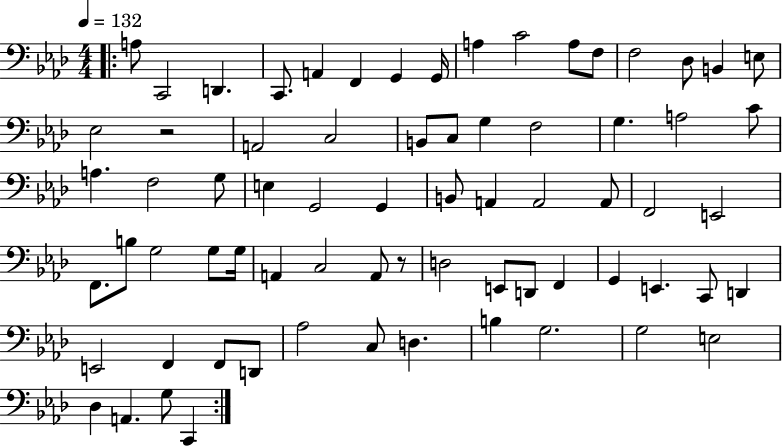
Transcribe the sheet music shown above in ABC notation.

X:1
T:
M:4/4
L:1/8
Q:1/4=132
K:Ab clef=bass
|: =A, C,,4 =D,,3 | C,,3/2 =A,,2 F,,2 G,,2 G,,/2 | =A,2 C4 =A, F, | F,4 D, =B,,2 =E, |
E,4 z4 | =A,,4 C,4 | =B,, C, G,2 F,4 | G,3 =A,4 C |
=A,3 F,4 G, | =E,2 G,,4 G,,2 | =B,, =A,,2 =A,,4 =A,, | F,,4 =E,,4 |
F,,3/2 =B, G,4 G, G,/2 | =A,,2 C,4 =A,, z | =D,4 =E,, =D,, F,,2 | G,,2 =E,,3 C,, =D,,2 |
=E,,4 F,,2 F,, =D,, | A,4 C, =D,3 | =B,2 G,6 | G,4 =E,4 |
D,2 =A,,3 G, C,,2 :|